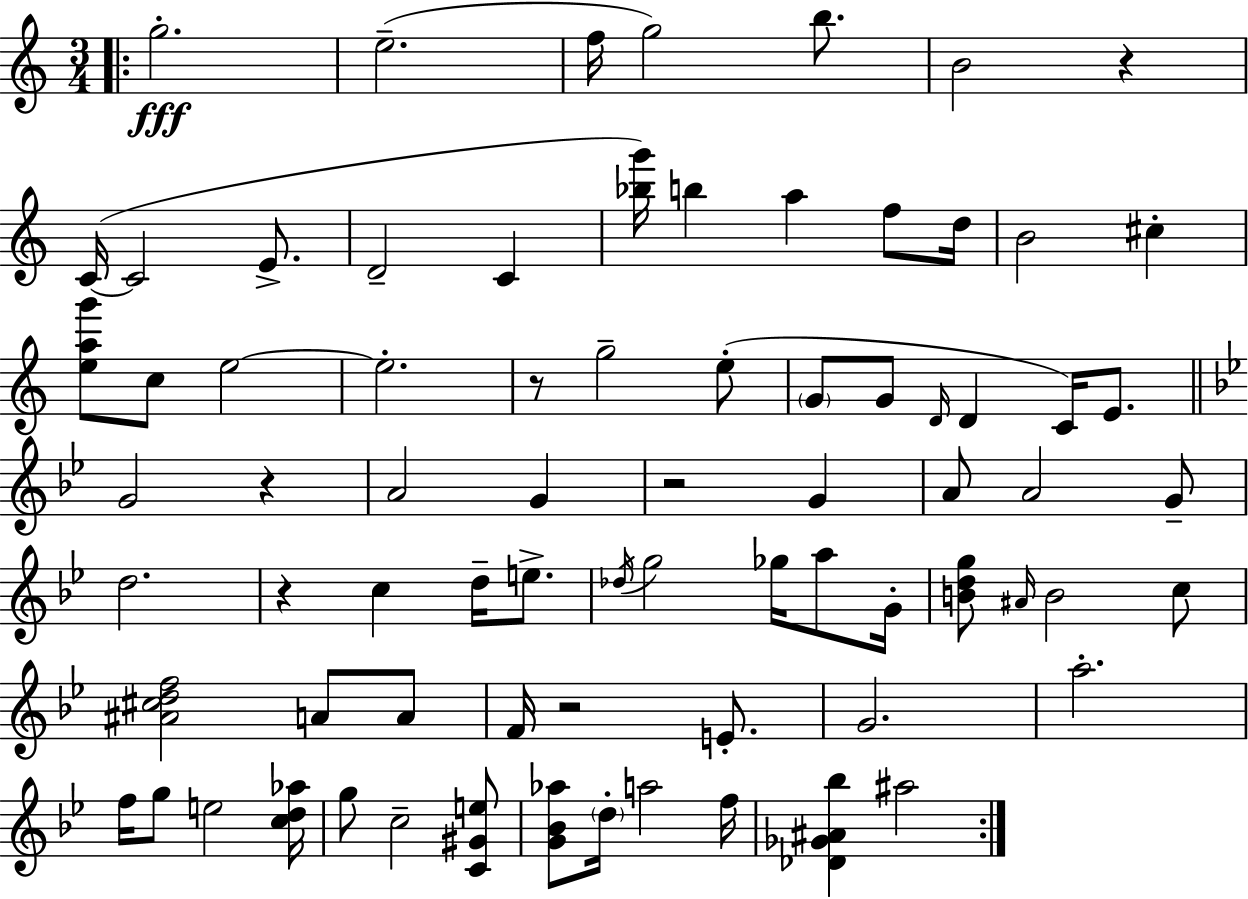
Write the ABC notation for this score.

X:1
T:
M:3/4
L:1/8
K:Am
|: !fff!.g6 | (!tenuto!e6 | f/2 g4) b3/2 | B4 z2 |
(C/2- C4 !accent!E3/2 | !tenuto!D4 C2 | [_bg']/2) =b2 a2 f d/2 | B4 .^c2 |
[eag'] c e4- | .e6 | z !tenuto!g4 (.e | G G {D/2} D2 C/2) E3/2 ||
K:Bb
G4 z2 | A4 G2 | z4 G2 | A A4 !tenuto!G |
d6 | z2 c2 !tenuto!d/2 !accent!=e3/2 | {/_d/2} g4 _g/2 a .=G/2 | [=Bdg] {^A/2} =B4 c |
[^A^cdf]4 =A =A | F/2 z4 .=E3/2 | G6 | .a6 |
f/2 g =e4 [cd_a]/2 | g !tenuto!c4 [C^G=e] | [GB_a] .d/2 =a4 f/2 | [_D_G^Ab]2 ^a4 :|